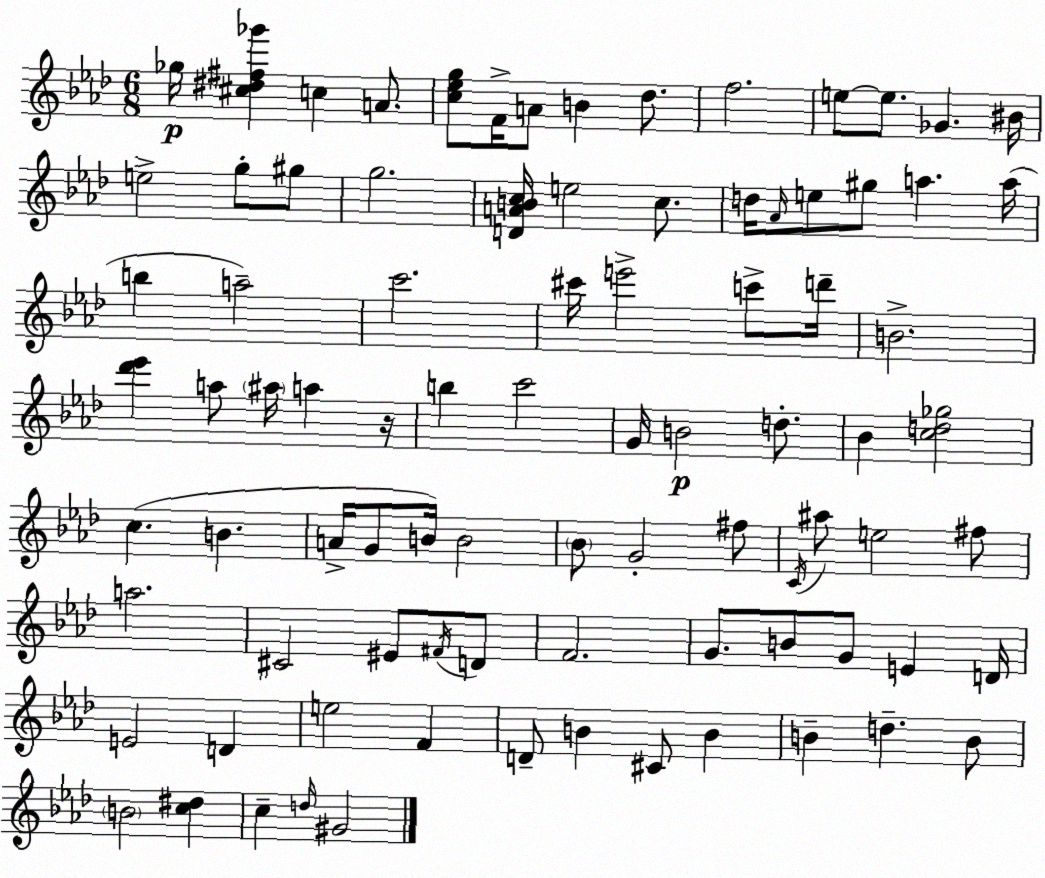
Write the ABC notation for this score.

X:1
T:
M:6/8
L:1/8
K:Fm
!p!_g/2 [^c^d^f_g']2 =c2 =A3/2 | [ceg] !accent!F/2 =A =B2 d3/2 | f6 | =e- =e3/2 _G3 ^B/2 |
!accent!=e4 .g ^g | g6 | [=D=A=Bc]/2 =e4 c3/2 | =d/2 {A/2} =e ^g =a3 (=a/2 |
=b2 !tenuto!=a4) | c'6 | ^c'/2 !accent!=e'4 !accent!=c' !tenuto!=d'/2 | !accent!=B6 |
[d'e']2 =a ^a/2 =a2 z/2 | =b2 c'4 | G/2 !p!=B4 .=d3/2 | B2 [c=d_g]4 |
(c3 =B3 | !accent!=A/2 G =B/2) =B4 | B .G4 ^f | {/C/2} ^a =e4 ^f |
=a6 | ^C4 ^E {/^F/2} =D | F6 | G3/2 =B G =E2 =D/2 |
=E4 =D2 | =e4 F2 | !tenuto!=D =B2 ^C =B2 | !tenuto!=B2 !tenuto!=d3 =B |
=B4 [c^d]2 | !tenuto!c2 {=d/2} ^G4 |]